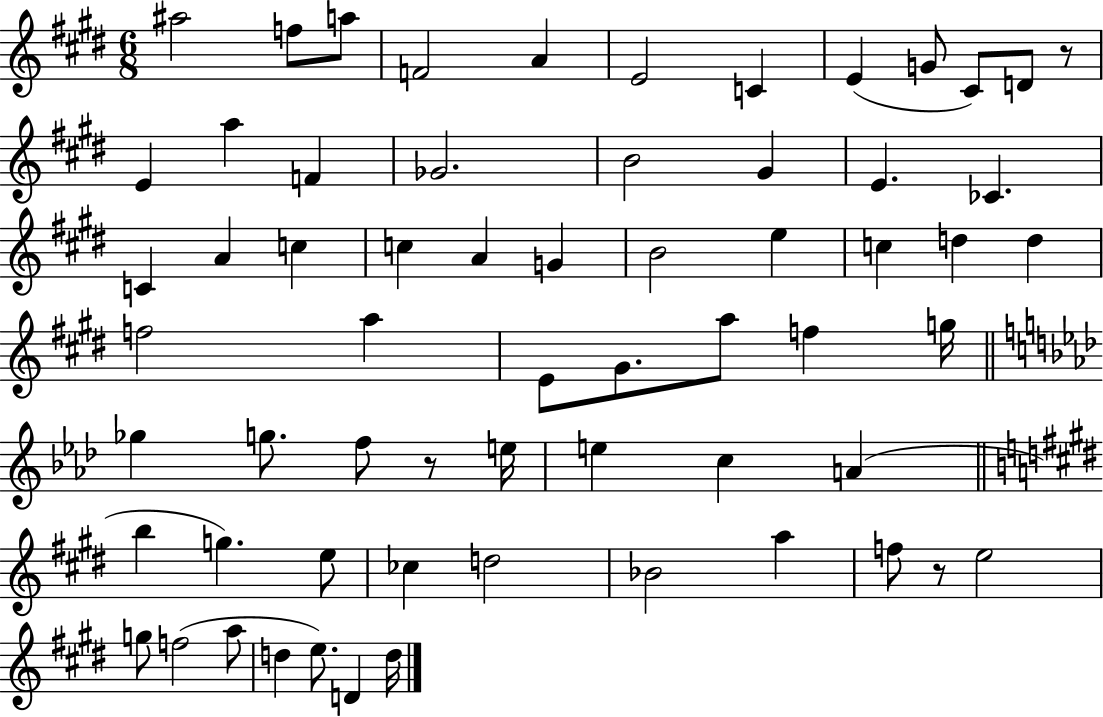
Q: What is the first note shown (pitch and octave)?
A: A#5